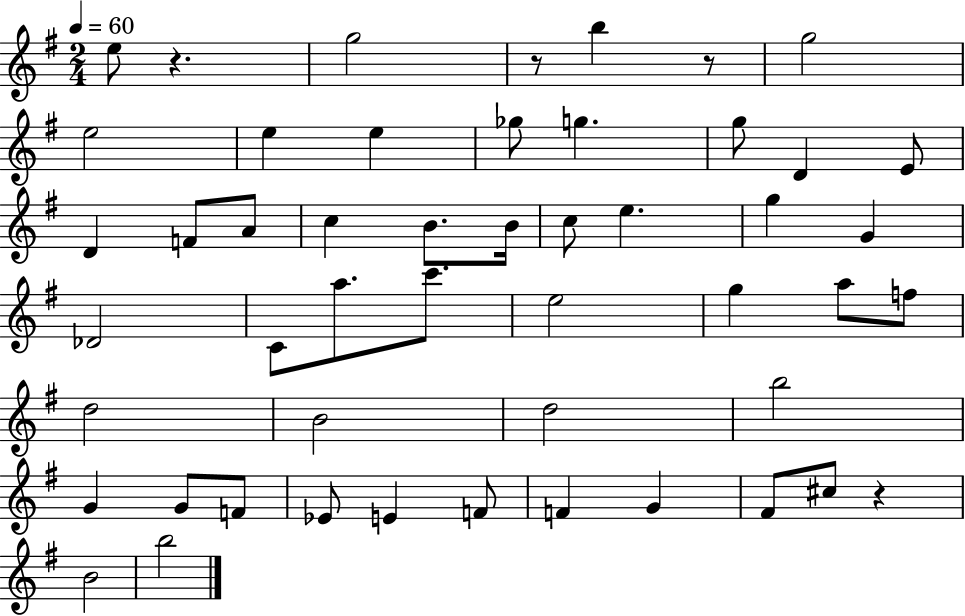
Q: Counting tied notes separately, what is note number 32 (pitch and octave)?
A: B4